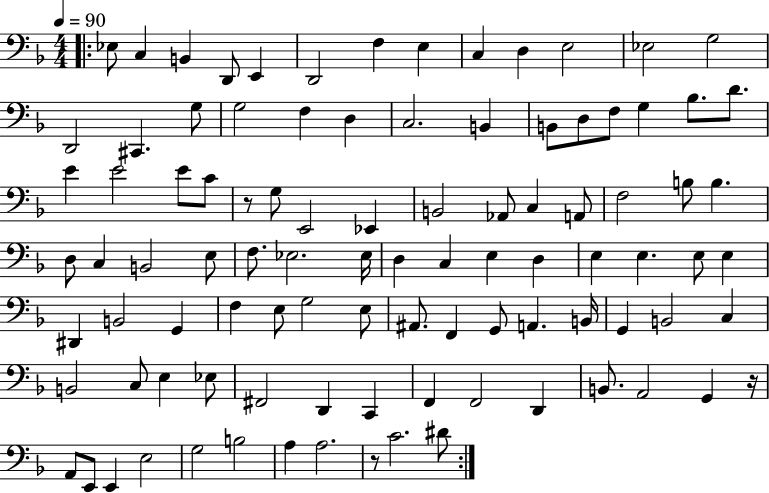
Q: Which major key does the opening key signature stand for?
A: F major